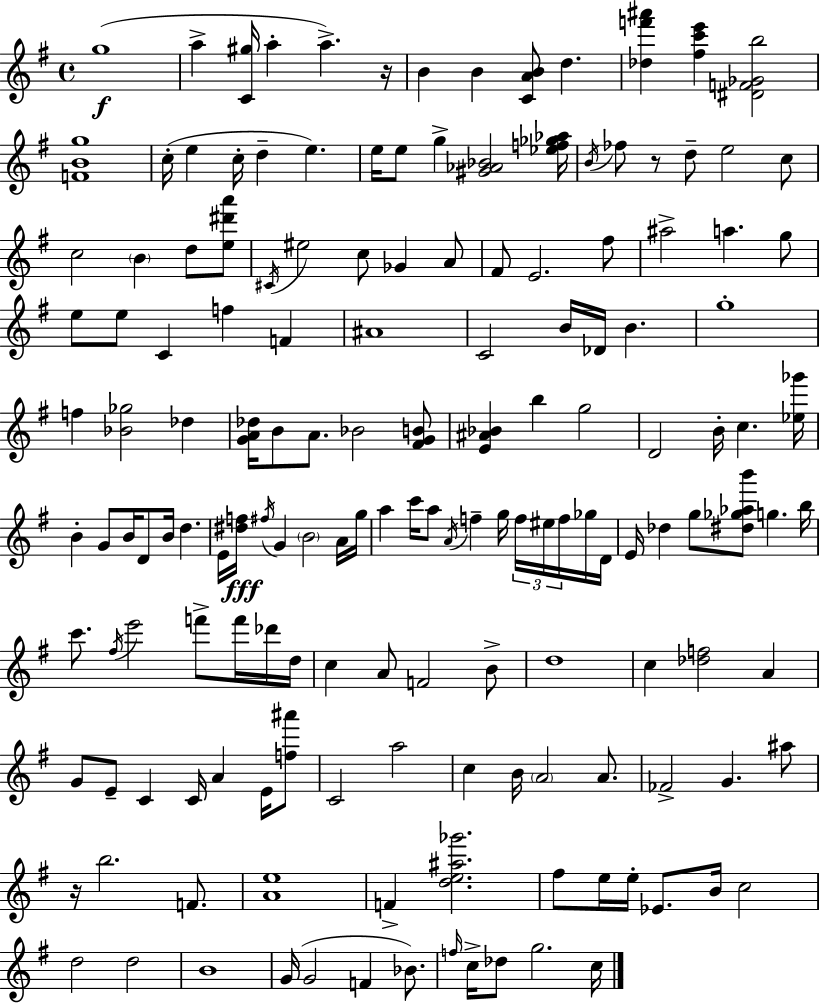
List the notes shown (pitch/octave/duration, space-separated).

G5/w A5/q [C4,G#5]/s A5/q A5/q. R/s B4/q B4/q [C4,A4,B4]/e D5/q. [Db5,F6,A#6]/q [F#5,C6,E6]/q [D#4,F4,Gb4,B5]/h [F4,B4,G5]/w C5/s E5/q C5/s D5/q E5/q. E5/s E5/e G5/q [G#4,Ab4,Bb4]/h [Eb5,F5,Gb5,Ab5]/s {B4/s} Fb5/e R/e D5/e E5/h C5/e C5/h B4/q D5/e [E5,D#6,A6]/e {C#4/s} E#5/h C5/e Gb4/q A4/e F#4/e E4/h. F#5/e A#5/h A5/q. G5/e E5/e E5/e C4/q F5/q F4/q A#4/w C4/h B4/s Db4/s B4/q. G5/w F5/q [Bb4,Gb5]/h Db5/q [G4,A4,Db5]/s B4/e A4/e. Bb4/h [F#4,G4,B4]/e [E4,A#4,Bb4]/q B5/q G5/h D4/h B4/s C5/q. [Eb5,Gb6]/s B4/q G4/e B4/s D4/e B4/s D5/q. E4/s [D#5,F5]/s {F#5/s} G4/q B4/h A4/s G5/s A5/q C6/s A5/e {A4/s} F5/q G5/s 3(F5/s E#5/s F5/s) Gb5/s D4/s E4/s Db5/q G5/e [D#5,Gb5,Ab5,B6]/e G5/q. B5/s C6/e. {F#5/s} E6/h F6/e F6/s Db6/s D5/s C5/q A4/e F4/h B4/e D5/w C5/q [Db5,F5]/h A4/q G4/e E4/e C4/q C4/s A4/q E4/s [F5,A#6]/e C4/h A5/h C5/q B4/s A4/h A4/e. Fb4/h G4/q. A#5/e R/s B5/h. F4/e. [A4,E5]/w F4/q [D5,E5,A#5,Gb6]/h. F#5/e E5/s E5/s Eb4/e. B4/s C5/h D5/h D5/h B4/w G4/s G4/h F4/q Bb4/e. {F5/s} C5/s Db5/e G5/h. C5/s